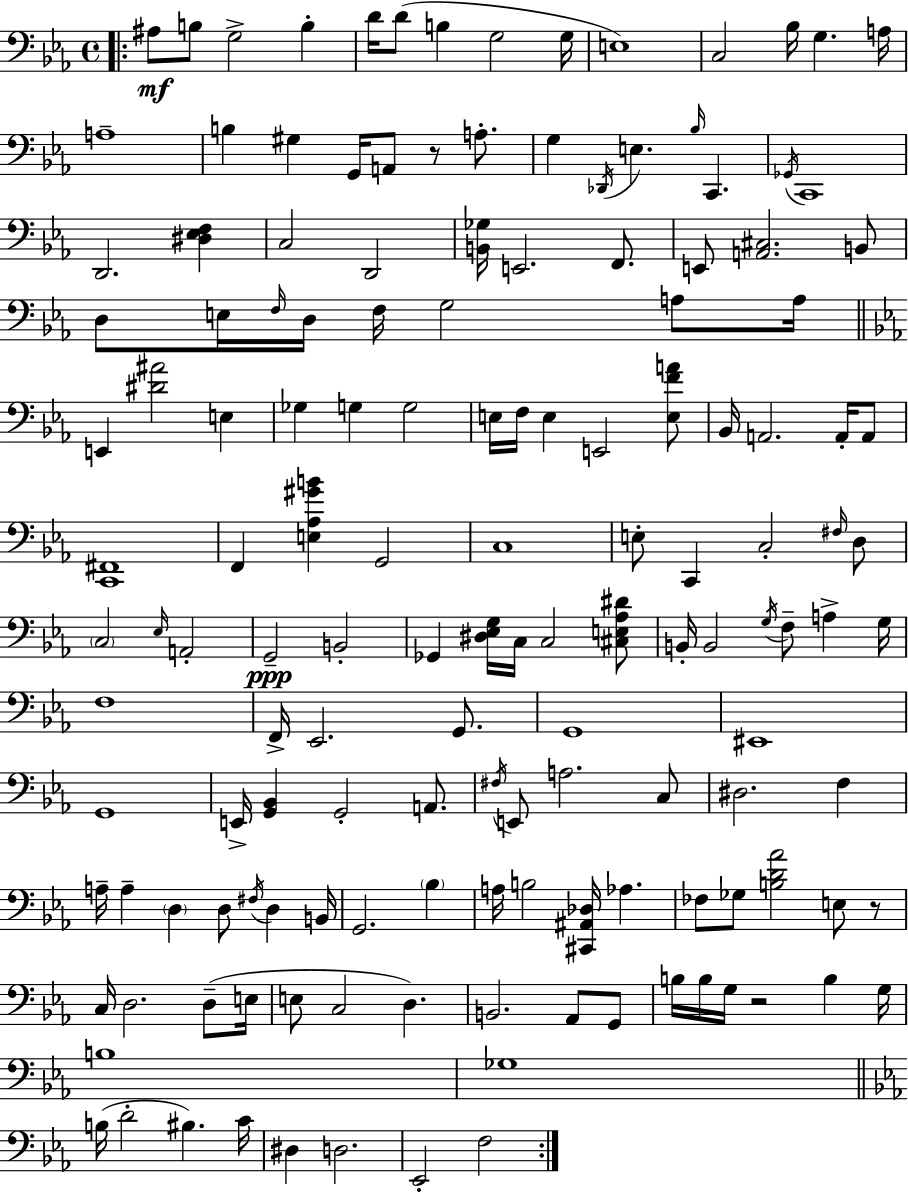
A#3/e B3/e G3/h B3/q D4/s D4/e B3/q G3/h G3/s E3/w C3/h Bb3/s G3/q. A3/s A3/w B3/q G#3/q G2/s A2/e R/e A3/e. G3/q {Db2/s} E3/q. {Bb3/s} C2/q. {Gb2/s} C2/w D2/h. [D#3,Eb3,F3]/q C3/h D2/h [B2,Gb3]/s E2/h. F2/e. E2/e [A2,C#3]/h. B2/e D3/e E3/s {F3/s} D3/s F3/s G3/h A3/e A3/s E2/q [D#4,A#4]/h E3/q Gb3/q G3/q G3/h E3/s F3/s E3/q E2/h [E3,F4,A4]/e Bb2/s A2/h. A2/s A2/e [C2,F#2]/w F2/q [E3,Ab3,G#4,B4]/q G2/h C3/w E3/e C2/q C3/h {F#3/s} D3/e C3/h {Eb3/s} A2/h G2/h B2/h Gb2/q [D#3,Eb3,G3]/s C3/s C3/h [C#3,E3,Ab3,D#4]/e B2/s B2/h {G3/s} F3/e A3/q G3/s F3/w F2/s Eb2/h. G2/e. G2/w E#2/w G2/w E2/s [G2,Bb2]/q G2/h A2/e. {F#3/s} E2/e A3/h. C3/e D#3/h. F3/q A3/s A3/q D3/q D3/e {F#3/s} D3/q B2/s G2/h. Bb3/q A3/s B3/h [C#2,A#2,Db3]/s Ab3/q. Fb3/e Gb3/e [B3,D4,Ab4]/h E3/e R/e C3/s D3/h. D3/e E3/s E3/e C3/h D3/q. B2/h. Ab2/e G2/e B3/s B3/s G3/s R/h B3/q G3/s B3/w Gb3/w B3/s D4/h B#3/q. C4/s D#3/q D3/h. Eb2/h F3/h